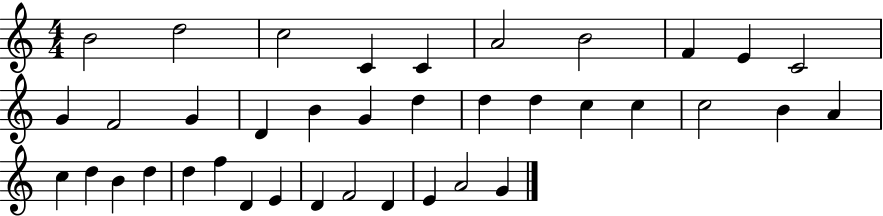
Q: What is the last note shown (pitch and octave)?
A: G4